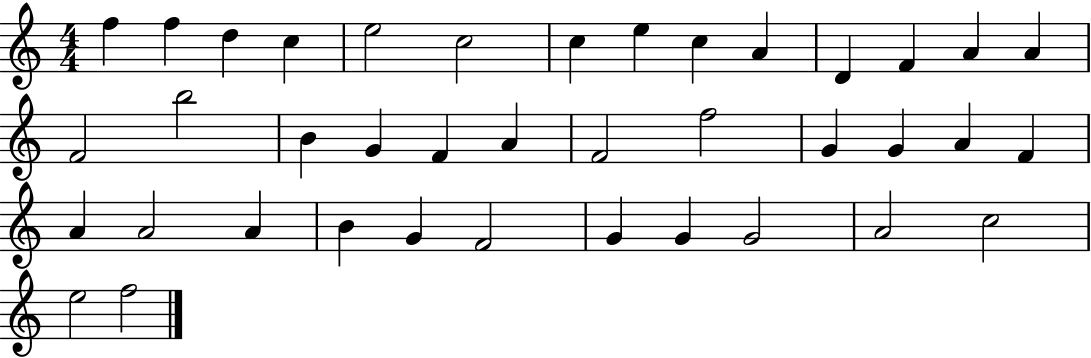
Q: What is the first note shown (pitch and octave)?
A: F5